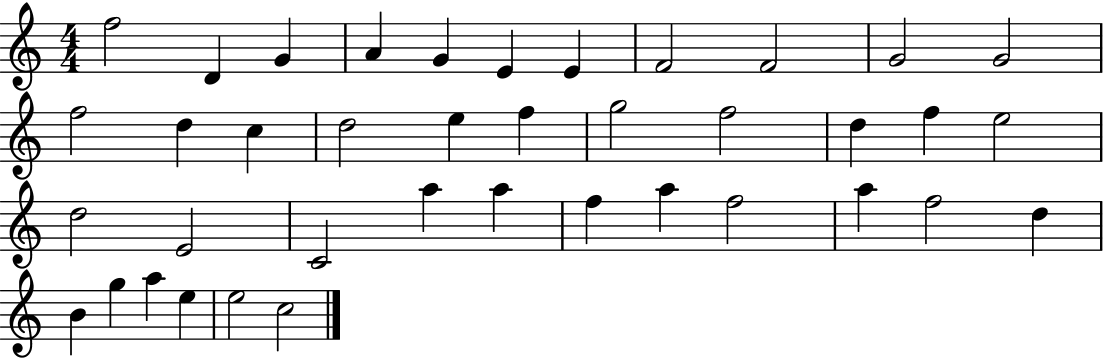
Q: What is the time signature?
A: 4/4